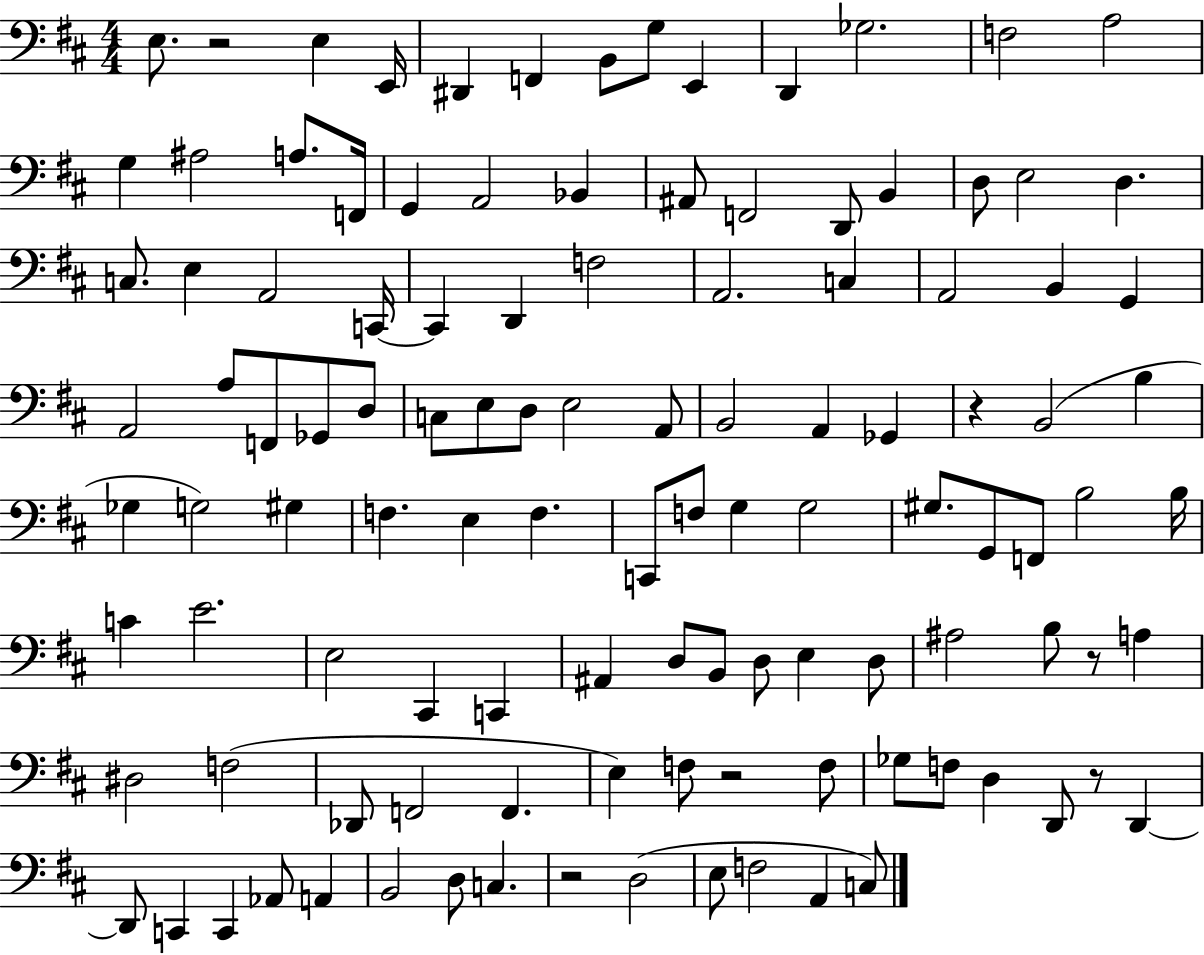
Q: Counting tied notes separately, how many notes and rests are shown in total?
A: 114